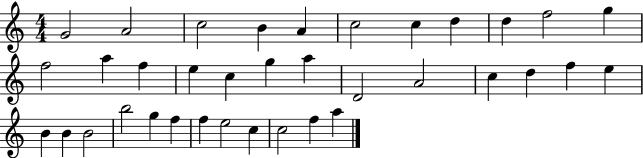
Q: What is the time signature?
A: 4/4